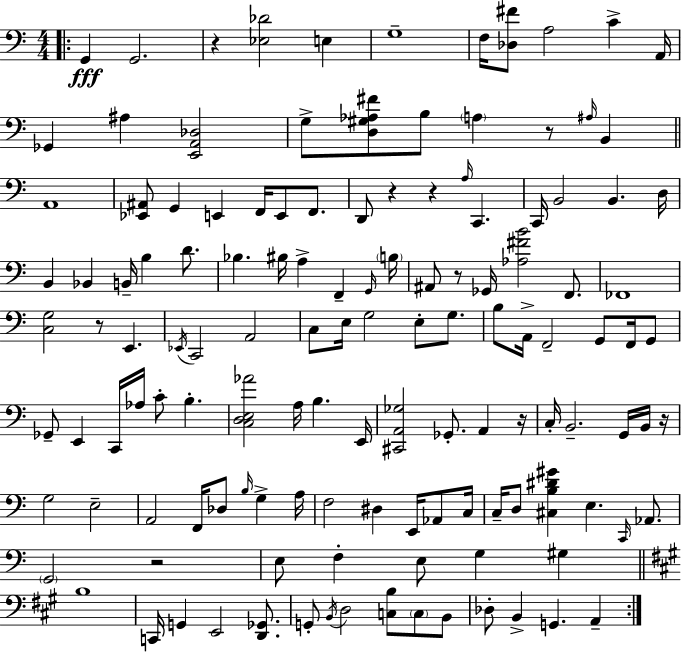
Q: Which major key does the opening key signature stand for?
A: C major